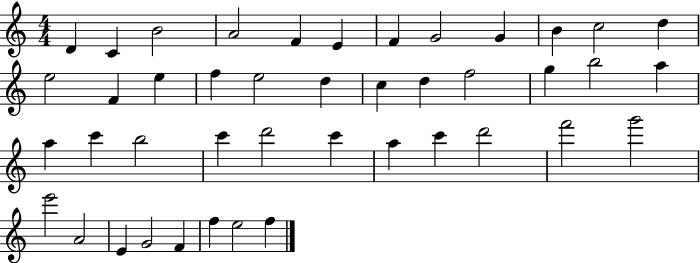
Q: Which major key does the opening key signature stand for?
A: C major